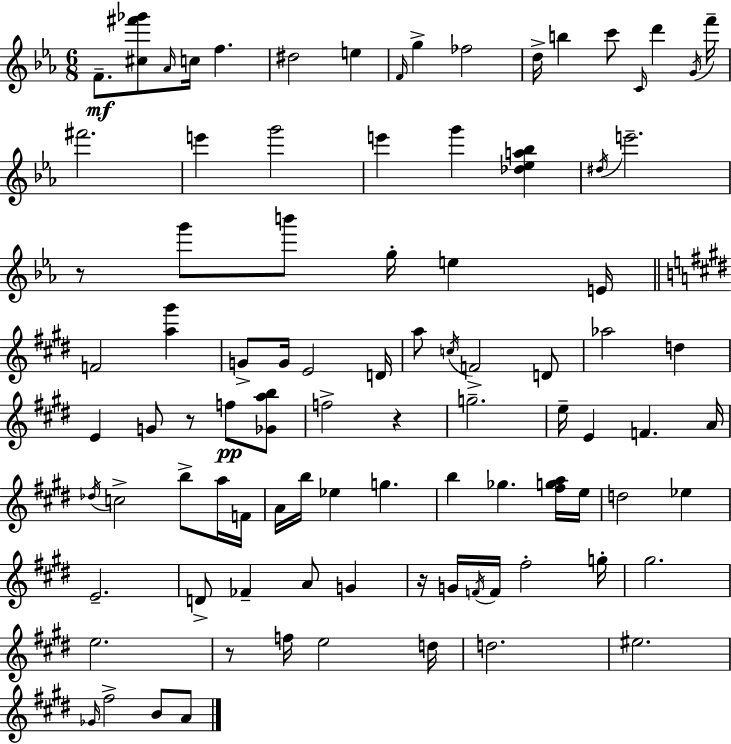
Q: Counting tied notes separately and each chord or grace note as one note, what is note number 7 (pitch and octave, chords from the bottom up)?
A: E5